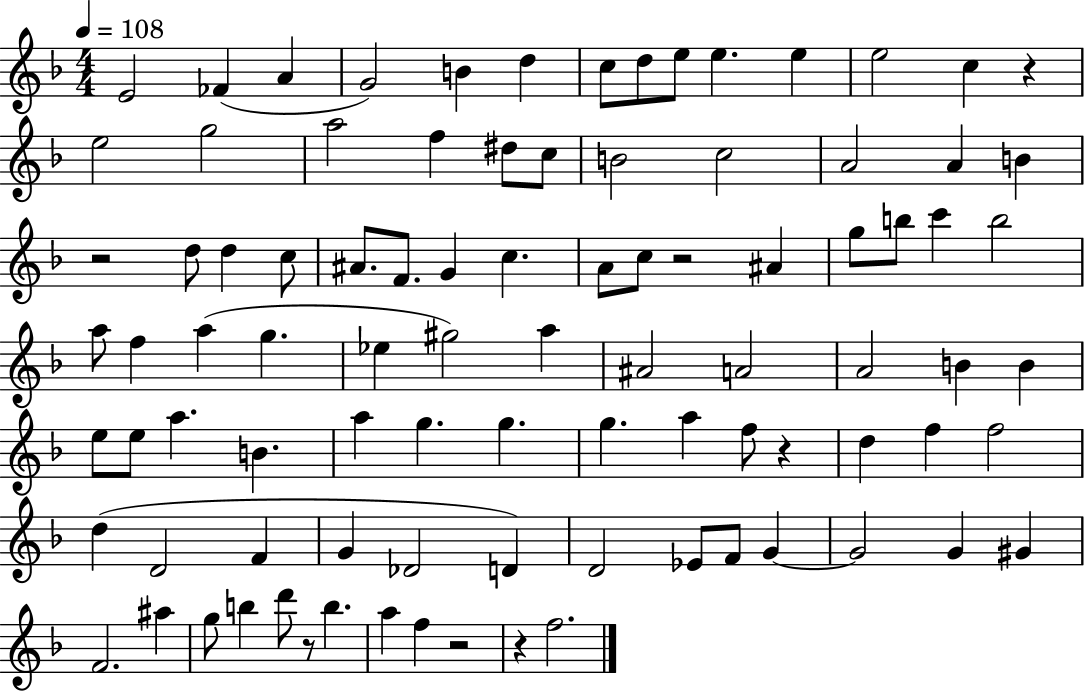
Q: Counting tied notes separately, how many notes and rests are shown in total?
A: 92